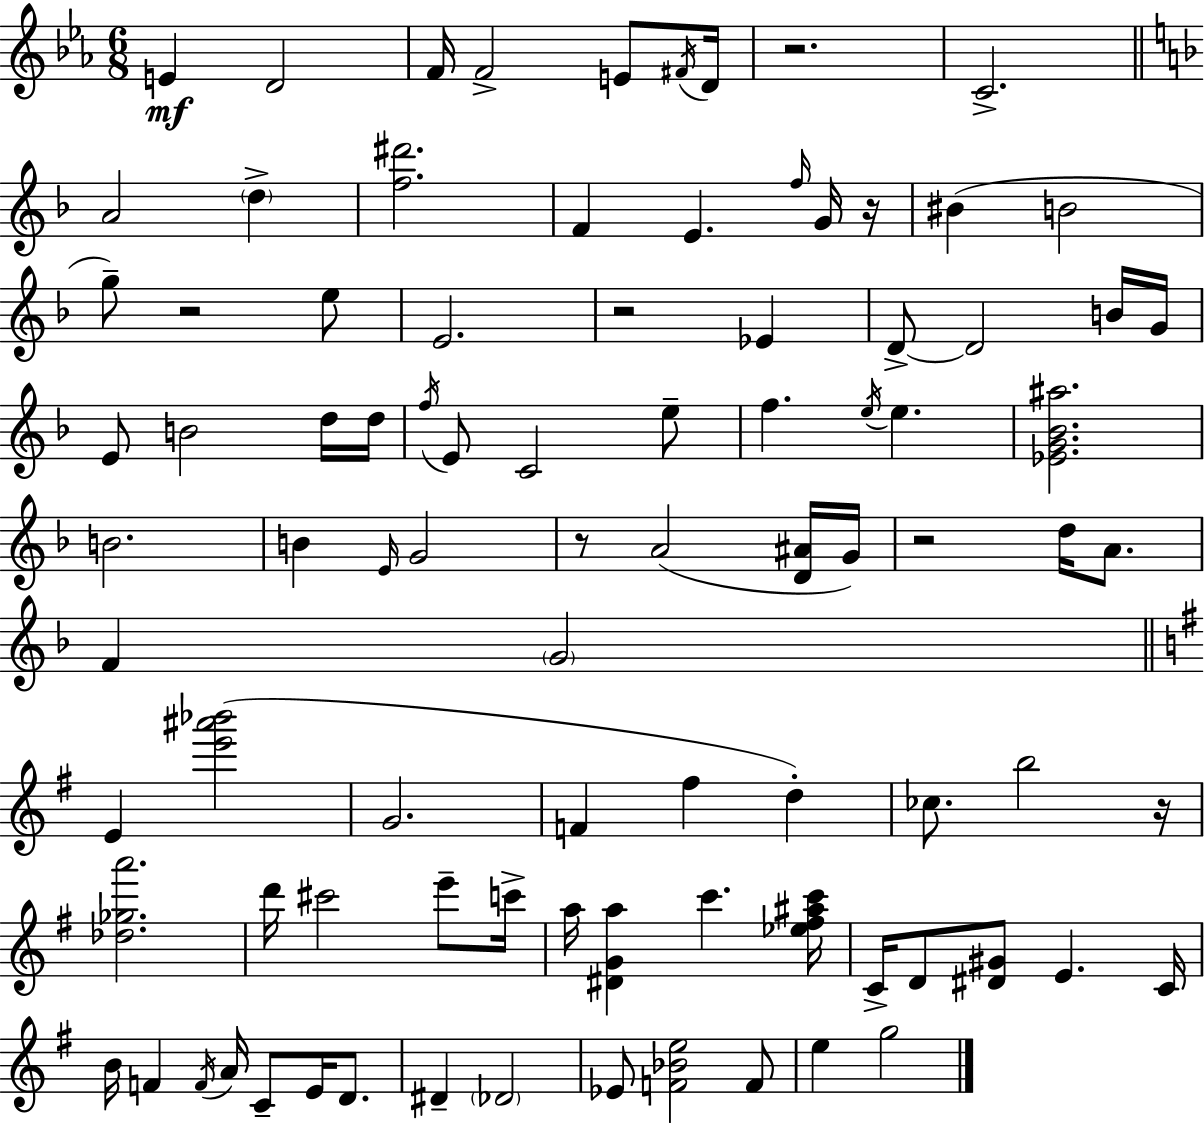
{
  \clef treble
  \numericTimeSignature
  \time 6/8
  \key ees \major
  e'4\mf d'2 | f'16 f'2-> e'8 \acciaccatura { fis'16 } d'16 | r2. | c'2.-> | \break \bar "||" \break \key d \minor a'2 \parenthesize d''4-> | <f'' dis'''>2. | f'4 e'4. \grace { f''16 } g'16 r16 | bis'4( b'2 | \break g''8--) r2 e''8 | e'2. | r2 ees'4 | d'8->~ d'2 b'16 g'16 | \break e'8 b'2 d''16 d''16 | \acciaccatura { f''16 } e'8 c'2 e''8-- | f''4. \acciaccatura { e''16 } e''4. | <ees' g' bes' ais''>2. | \break b'2. | b'4 \grace { e'16 } g'2 | r8 a'2( <d' ais'>16 g'16) | r2 d''16 a'8. | \break f'4 \parenthesize g'2 | \bar "||" \break \key g \major e'4 <e''' ais''' bes'''>2( | g'2. | f'4 fis''4 d''4-.) | ces''8. b''2 r16 | \break <des'' ges'' a'''>2. | d'''16 cis'''2 e'''8-- c'''16-> | a''16 <dis' g' a''>4 c'''4. <ees'' fis'' ais'' c'''>16 | c'16-> d'8 <dis' gis'>8 e'4. c'16 | \break b'16 f'4 \acciaccatura { f'16 } a'16 c'8-- e'16 d'8. | dis'4-- \parenthesize des'2 | ees'8 <f' bes' e''>2 f'8 | e''4 g''2 | \break \bar "|."
}